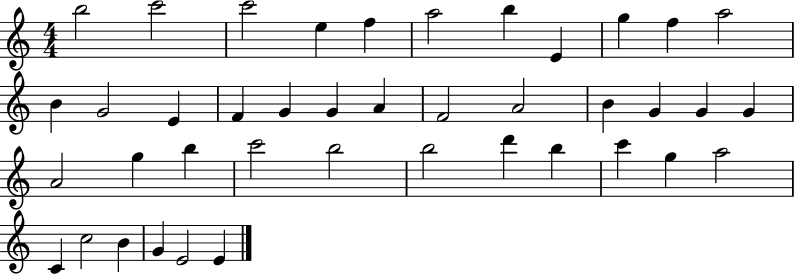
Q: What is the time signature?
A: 4/4